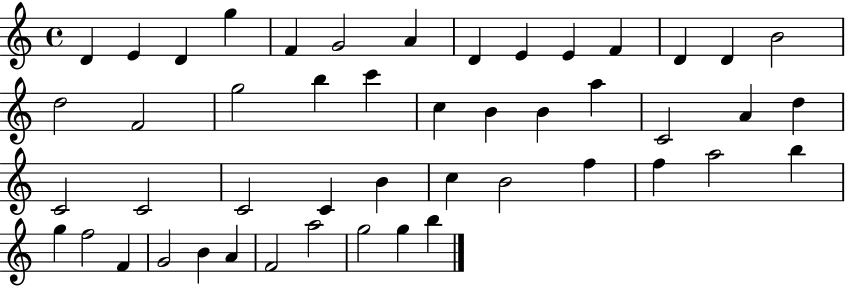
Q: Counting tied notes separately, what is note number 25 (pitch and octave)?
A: A4